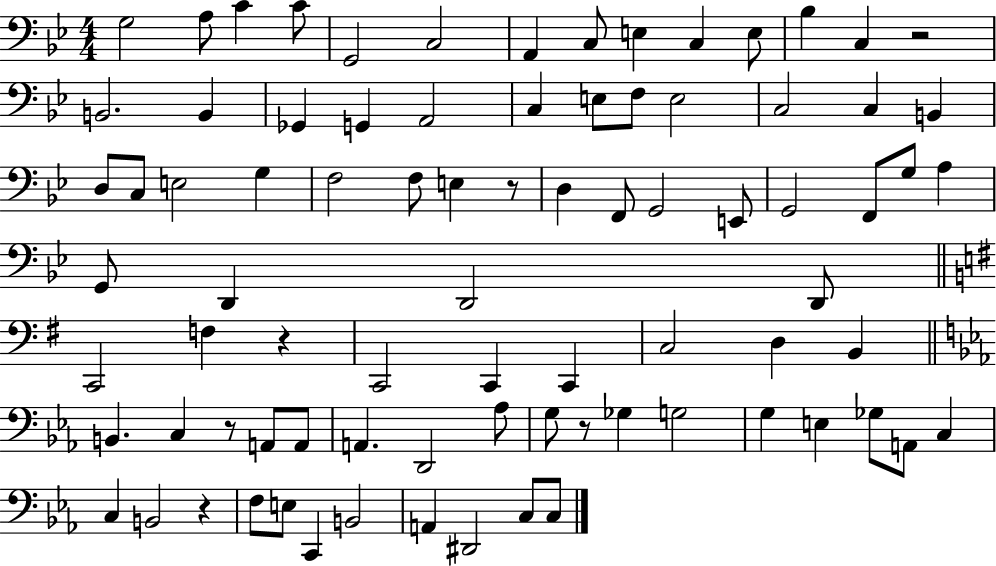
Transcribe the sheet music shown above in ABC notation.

X:1
T:
M:4/4
L:1/8
K:Bb clef=bass
G,4 A, C2 C | G,,4 C,4 | A,,2 C, =E,2 C,2 =E, | B,2 C,2 z4 |
=B,,6 =B,,2 | _G,,2 =G,,2 A,,4 | C,2 =E, F, =E,4 | C,4 C,2 =B,,2 |
D, C, =E,4 G,2 | F,4 F, =E,2 z | D,2 F,, G,,4 =E,, | G,,4 F,, G, A,2 |
G,, D,,2 D,,4 D,, ||
K:G clef=bass
C,,4 =F,2 z2 | C,,4 C,,2 C,,2 | C,4 D,2 B,,2 ||
K:Cm clef=bass
=B,,3 C,2 z =A,, =A,, | =A,,3 D,,4 _A, | G, z _G,2 =G,4 | G,2 =E,2 _G, =A,, C,2 |
C,2 =B,,4 z2 | F, =E, C,,2 =B,,4 | =A,,2 ^D,,4 C, C, |]